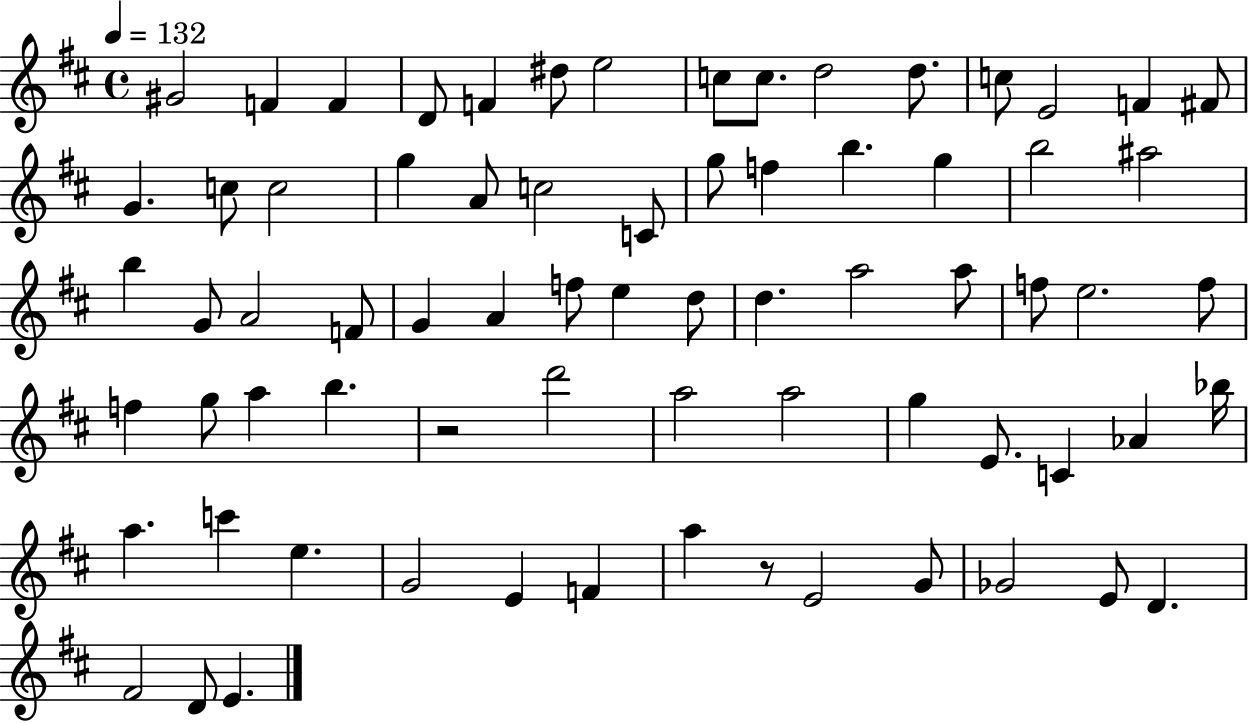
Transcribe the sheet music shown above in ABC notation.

X:1
T:
M:C
L:1/8
Q:1/4=132
K:D
^G4 =F2 =F2 | D =F2 ^d e4 | =c =c3/2 d4 d3/2 | =c E4 =F2 ^F |
G3 =c =c4 | g2 A =c4 =C | g =f2 b3 g2 | b4 ^a4 |
b2 G A4 =F | G2 A2 =f e2 d | d3 a4 a | =f e6 =f |
=f2 g a2 b3 | z4 d'4 | a4 a4 | g2 E3/2 =C2 _A2 _b/2 |
a3 =c'2 e3 | G4 E2 =F2 | a2 z E4 G | _G4 E D3 |
F4 D E3 |]